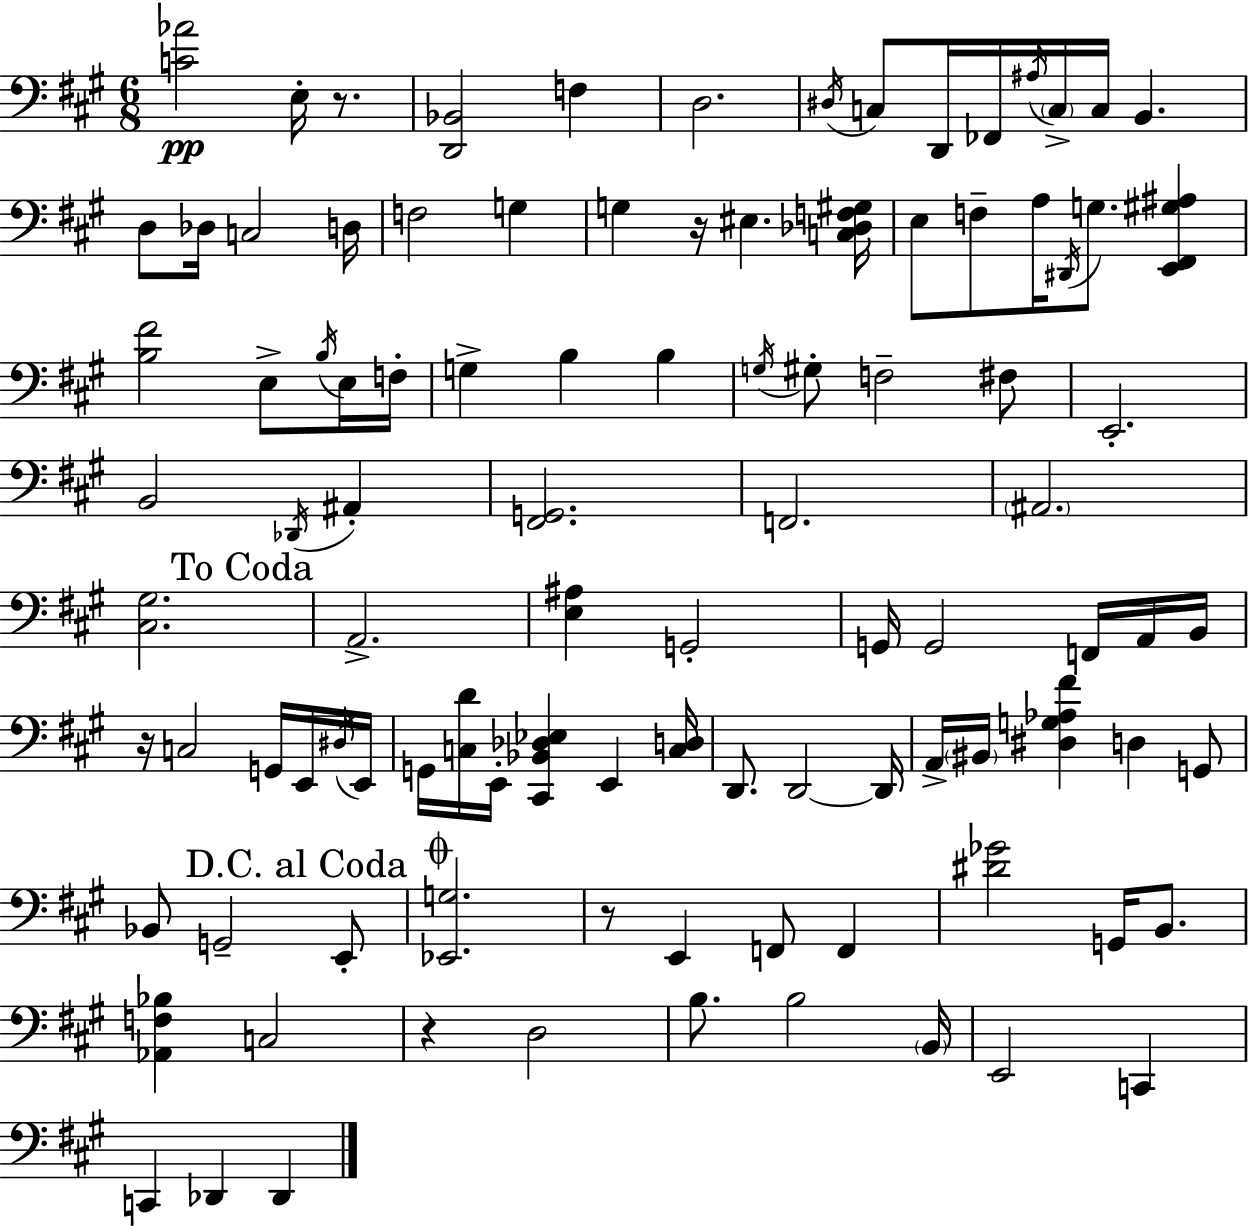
X:1
T:
M:6/8
L:1/8
K:A clef=bass
!pp![=C_A]4 .E,/2 z3/2 | [D,,_B,,]4 =F,2 | D,6 | {/^D,/2} =C, =D,,/2 _F,,/2 {/^A,/2} !accent!=C,/2 =C,/2 B,,3 |
D, _D,/2 =C,4 =D,/2 | =F,4 =G,2 | =G,2 z/2 ^E,3 [=C,_D,=F,^G,]/2 | E, !tenuto!=F, A,/2 {/^D,,/2} =G,3/2 [E,,^F,,^G,^A,]2 |
[B,F]4 !accent!E, {/B,/2} E,/2 .=F,/2 | !accent!=G,2 B,2 B,2 | {/=G,/2} .^G, !tenuto!=F,4 ^F, | .E,,6 |
B,,4 {/_D,,/2} .^A,,2 | [F,,=G,,]6 | =F,,6 | ^A,,6 |
[C,G,]6 "^To Coda"| !accent!A,,6 | [E,^A,]2 .=G,,4 | =G,,/2 =G,,4 =F,,/2 A,,/2 B,,/2 |
z/2 =C,4 =G,,/2 E,,/2 {/^D,/2} E,,/2 | =G,,/2 [=C,D]/2 .E,,/2 [^C,,_B,,_D,_E,]2 =E,,2 [=C,=D,]/2 | D,,3/2 D,,4- D,,/2 | !accent!A,,/2 ^B,,/2 [^D,=G,_A,F]2 =D,2 =G,, |
_B,, !tenuto!=G,,4 .E,, "^D.C. al Coda"| !coda![_E,,=G,]6 | z E,,2 =F,, =F,,2 | [^D_G]4 =G,,/2 B,,3/2 |
[_A,,=F,_B,]2 =C,4 | z2 D,4 | B,3/2 B,4 B,,/2 | E,,4 =C,,2 |
=C,,2 _D,,2 _D,,2 |]